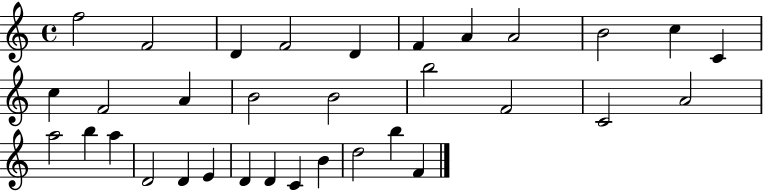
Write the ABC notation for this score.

X:1
T:
M:C
L:1/8
K:C
f4 F4 | D2 F4 D2 | F2 A2 A4 | B4 c2 C2 |
c2 F4 A2 | B4 B4 | b4 F4 | C4 A4 |
a4 b2 a2 | D4 D2 E2 | D2 D2 C2 B2 | d4 b2 F2 |]